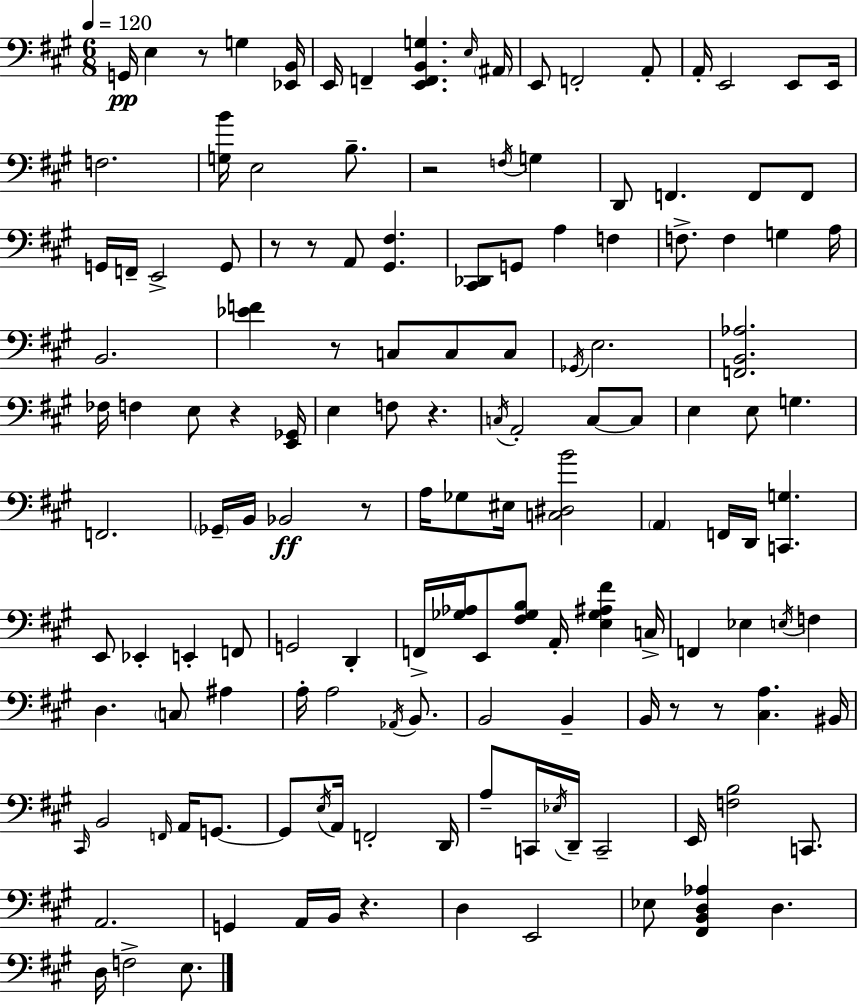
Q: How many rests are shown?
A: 11